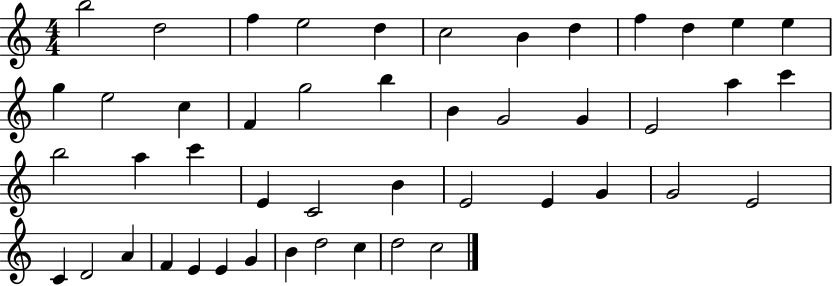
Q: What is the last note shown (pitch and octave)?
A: C5